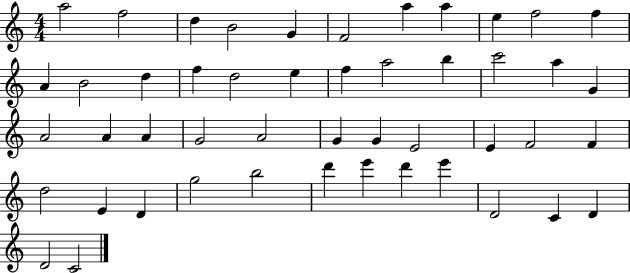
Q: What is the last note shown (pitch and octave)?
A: C4